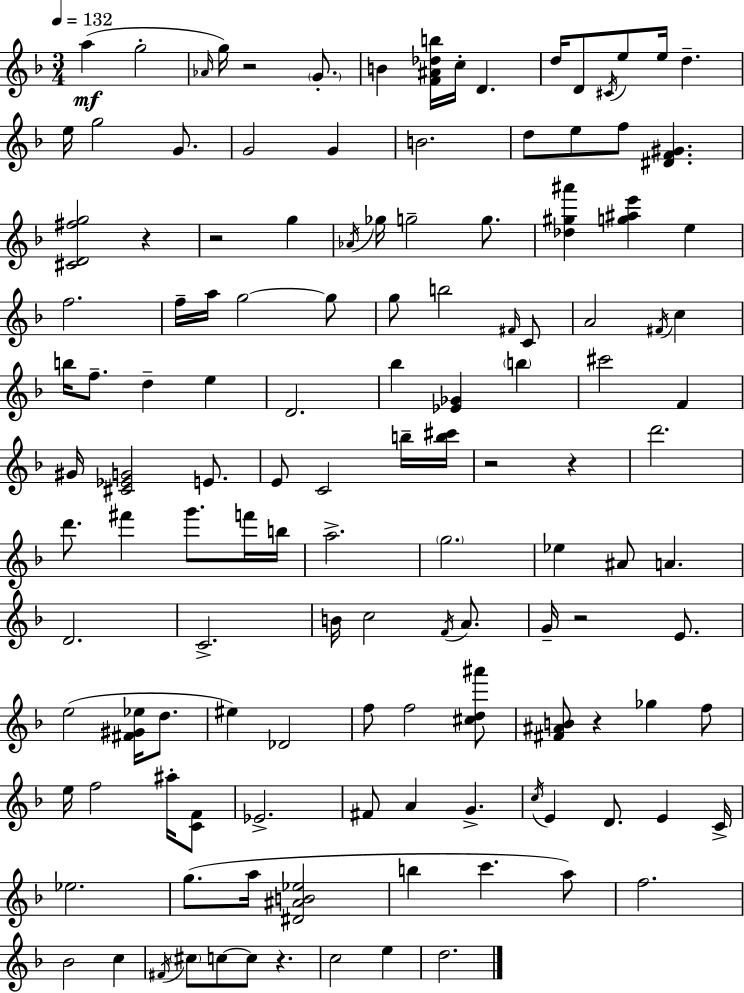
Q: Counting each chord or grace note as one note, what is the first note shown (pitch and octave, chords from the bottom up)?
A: A5